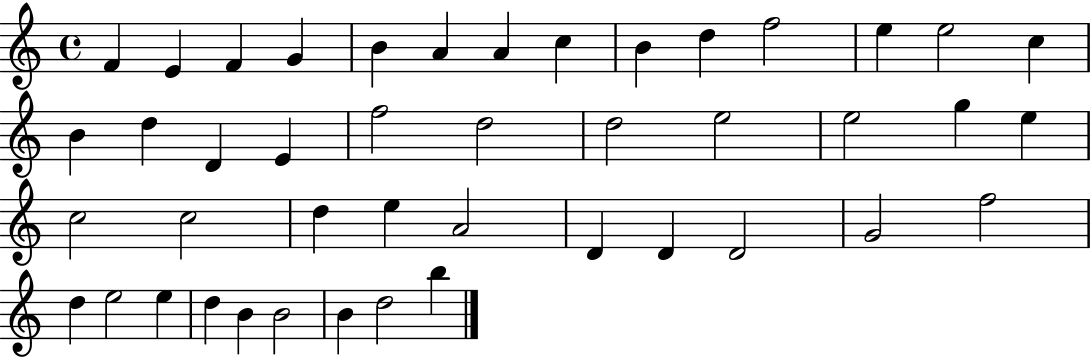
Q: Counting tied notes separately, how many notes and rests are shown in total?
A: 44